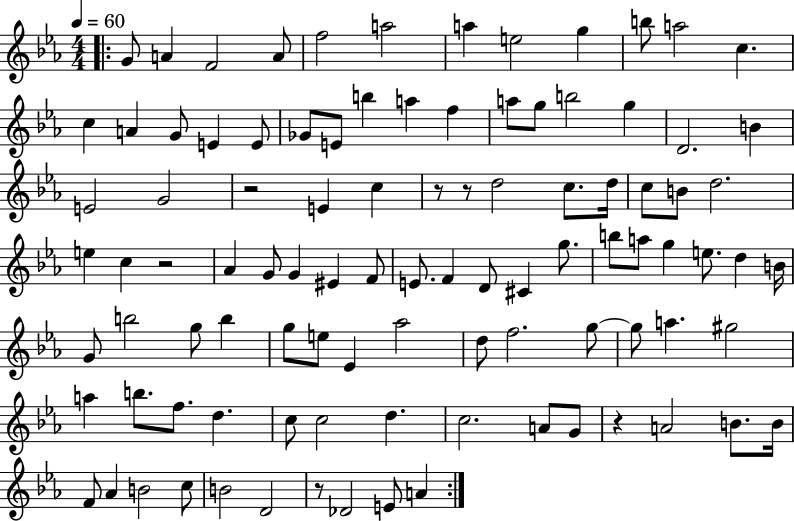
G4/e A4/q F4/h A4/e F5/h A5/h A5/q E5/h G5/q B5/e A5/h C5/q. C5/q A4/q G4/e E4/q E4/e Gb4/e E4/e B5/q A5/q F5/q A5/e G5/e B5/h G5/q D4/h. B4/q E4/h G4/h R/h E4/q C5/q R/e R/e D5/h C5/e. D5/s C5/e B4/e D5/h. E5/q C5/q R/h Ab4/q G4/e G4/q E#4/q F4/e E4/e. F4/q D4/e C#4/q G5/e. B5/e A5/e G5/q E5/e. D5/q B4/s G4/e B5/h G5/e B5/q G5/e E5/e Eb4/q Ab5/h D5/e F5/h. G5/e G5/e A5/q. G#5/h A5/q B5/e. F5/e. D5/q. C5/e C5/h D5/q. C5/h. A4/e G4/e R/q A4/h B4/e. B4/s F4/e Ab4/q B4/h C5/e B4/h D4/h R/e Db4/h E4/e A4/q